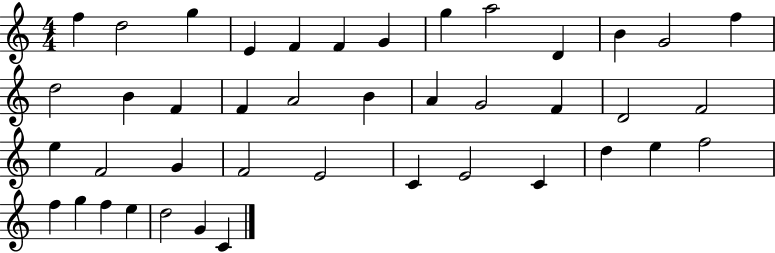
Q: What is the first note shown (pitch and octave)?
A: F5